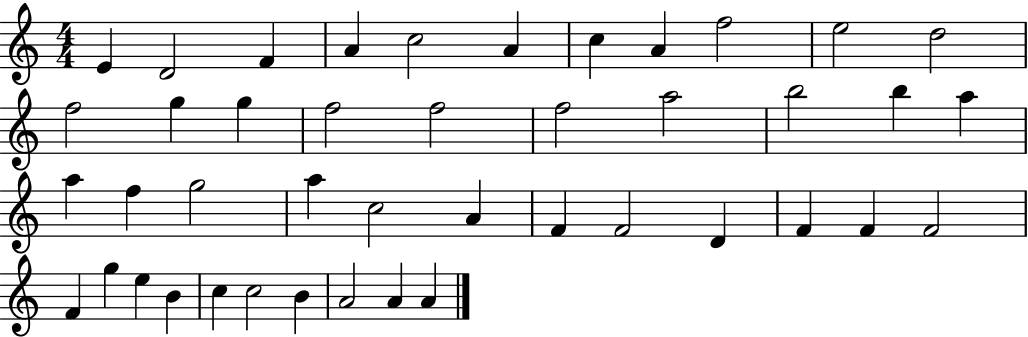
E4/q D4/h F4/q A4/q C5/h A4/q C5/q A4/q F5/h E5/h D5/h F5/h G5/q G5/q F5/h F5/h F5/h A5/h B5/h B5/q A5/q A5/q F5/q G5/h A5/q C5/h A4/q F4/q F4/h D4/q F4/q F4/q F4/h F4/q G5/q E5/q B4/q C5/q C5/h B4/q A4/h A4/q A4/q